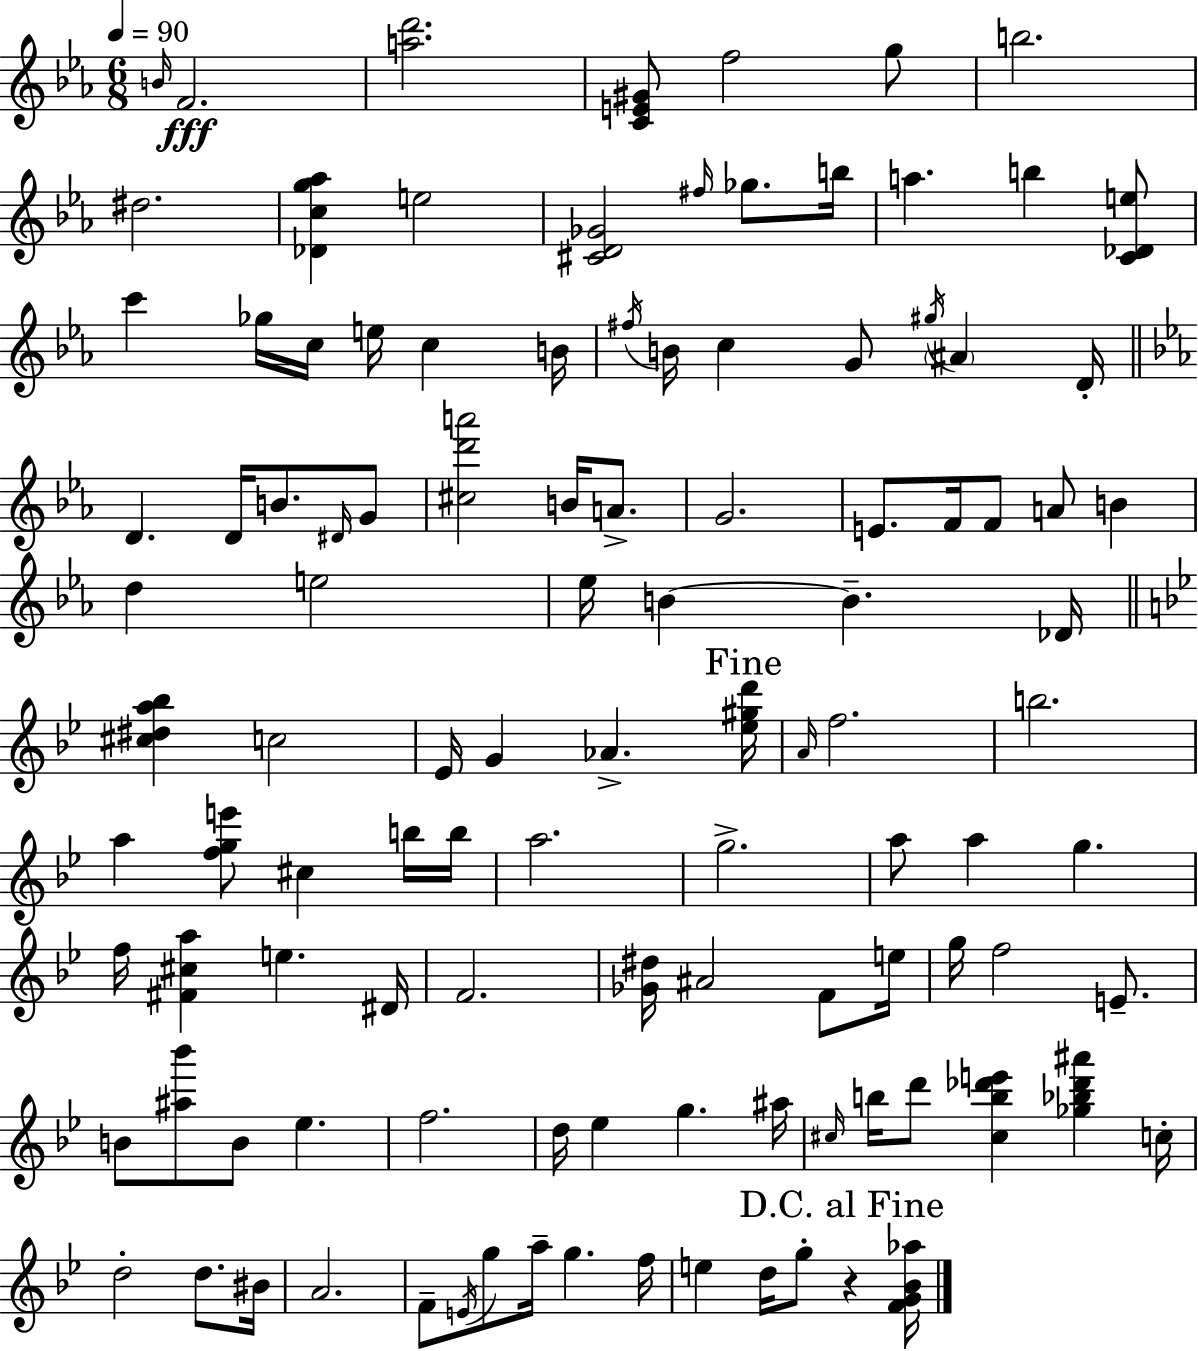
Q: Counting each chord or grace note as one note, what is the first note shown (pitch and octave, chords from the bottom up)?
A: B4